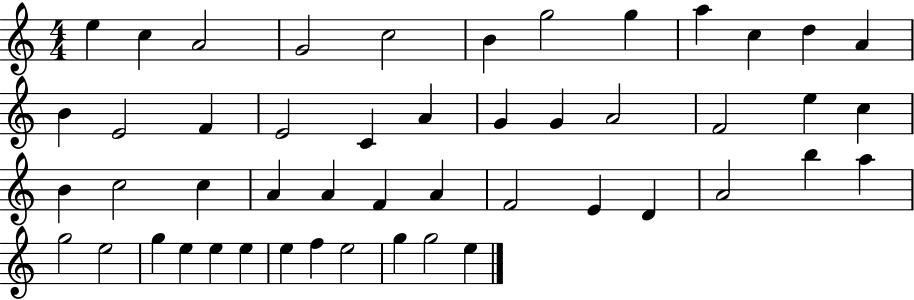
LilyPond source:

{
  \clef treble
  \numericTimeSignature
  \time 4/4
  \key c \major
  e''4 c''4 a'2 | g'2 c''2 | b'4 g''2 g''4 | a''4 c''4 d''4 a'4 | \break b'4 e'2 f'4 | e'2 c'4 a'4 | g'4 g'4 a'2 | f'2 e''4 c''4 | \break b'4 c''2 c''4 | a'4 a'4 f'4 a'4 | f'2 e'4 d'4 | a'2 b''4 a''4 | \break g''2 e''2 | g''4 e''4 e''4 e''4 | e''4 f''4 e''2 | g''4 g''2 e''4 | \break \bar "|."
}